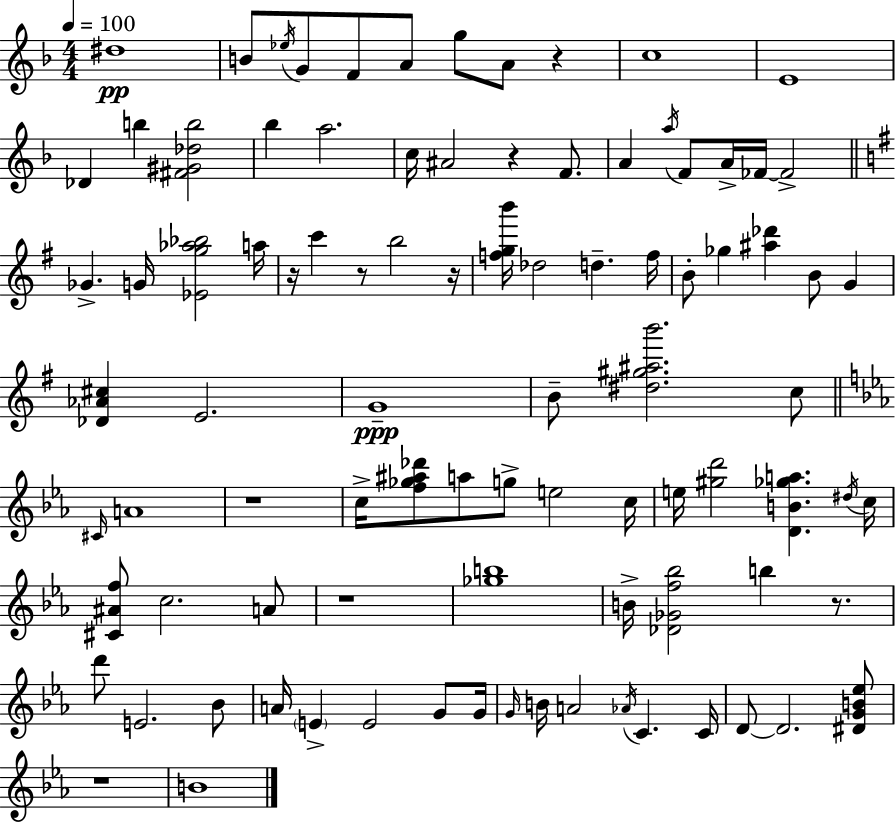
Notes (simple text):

D#5/w B4/e {Eb5/s} G4/e F4/e A4/e G5/e A4/e R/q C5/w E4/w Db4/q B5/q [F#4,G#4,Db5,B5]/h Bb5/q A5/h. C5/s A#4/h R/q F4/e. A4/q {A5/s} F4/e A4/s Fb4/s Fb4/h Gb4/q. G4/s [Eb4,G5,Ab5,Bb5]/h A5/s R/s C6/q R/e B5/h R/s [F5,G5,B6]/s Db5/h D5/q. F5/s B4/e Gb5/q [A#5,Db6]/q B4/e G4/q [Db4,Ab4,C#5]/q E4/h. G4/w B4/e [D#5,G#5,A#5,B6]/h. C5/e {C#4/s} A4/w R/w C5/s [F5,Gb5,A#5,Db6]/e A5/e G5/e E5/h C5/s E5/s [G#5,D6]/h [D4,B4,Gb5,A5]/q. {D#5/s} C5/s [C#4,A#4,F5]/e C5/h. A4/e R/w [Gb5,B5]/w B4/s [Db4,Gb4,F5,Bb5]/h B5/q R/e. D6/e E4/h. Bb4/e A4/s E4/q E4/h G4/e G4/s {G4/s} B4/s A4/h {Ab4/s} C4/q. C4/s D4/e D4/h. [D#4,G4,B4,Eb5]/e R/w B4/w